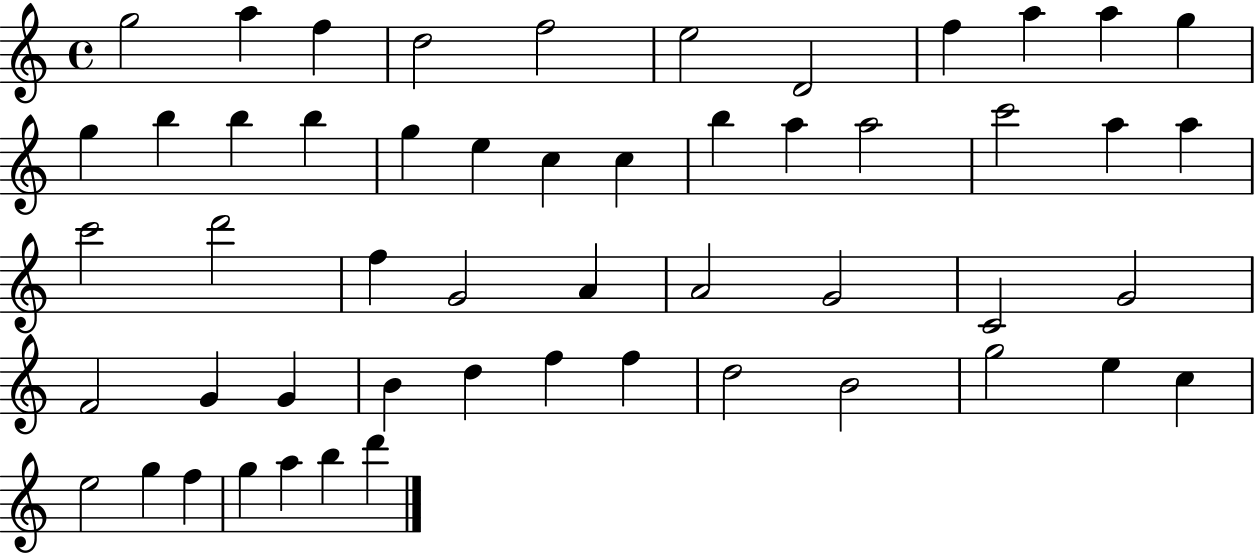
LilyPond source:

{
  \clef treble
  \time 4/4
  \defaultTimeSignature
  \key c \major
  g''2 a''4 f''4 | d''2 f''2 | e''2 d'2 | f''4 a''4 a''4 g''4 | \break g''4 b''4 b''4 b''4 | g''4 e''4 c''4 c''4 | b''4 a''4 a''2 | c'''2 a''4 a''4 | \break c'''2 d'''2 | f''4 g'2 a'4 | a'2 g'2 | c'2 g'2 | \break f'2 g'4 g'4 | b'4 d''4 f''4 f''4 | d''2 b'2 | g''2 e''4 c''4 | \break e''2 g''4 f''4 | g''4 a''4 b''4 d'''4 | \bar "|."
}